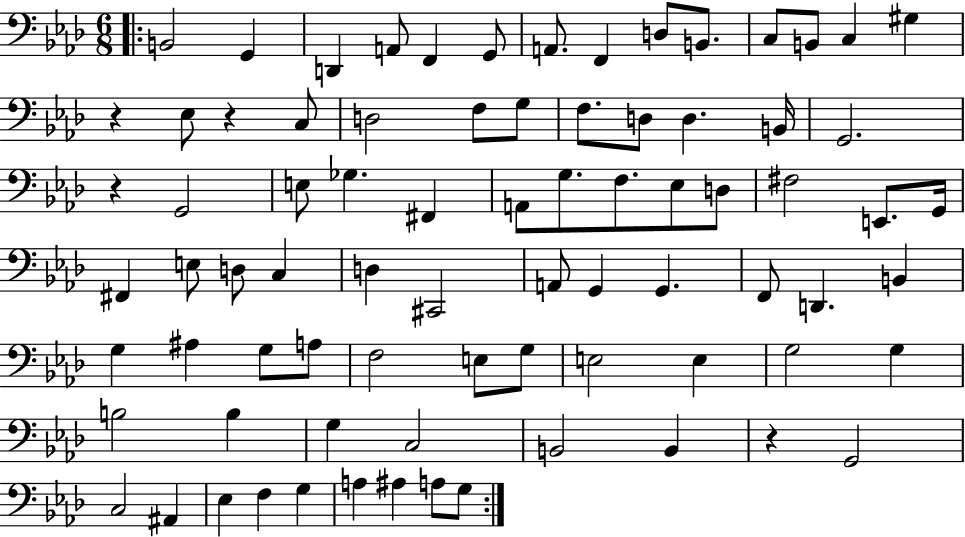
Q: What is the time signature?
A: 6/8